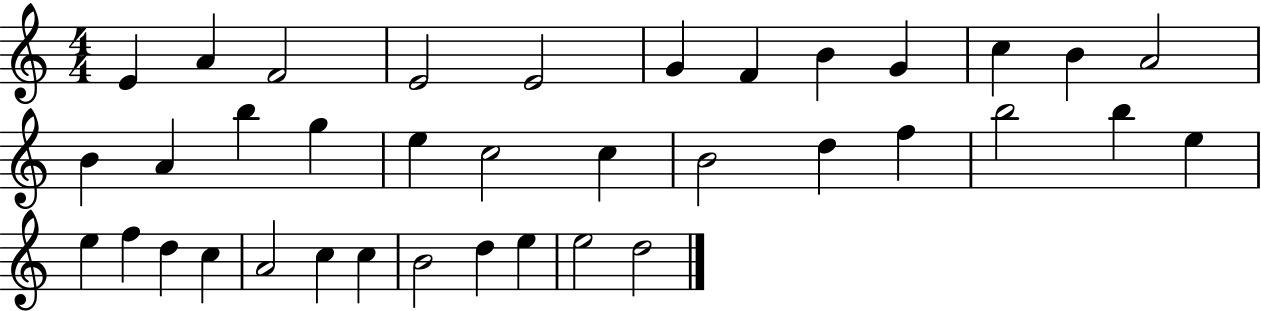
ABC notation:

X:1
T:
M:4/4
L:1/8
K:C
E2 A2 F4 | E4 E4 | G2 F2 B2 G2 | c2 B2 A4 |
B2 A2 b2 g2 | e2 c4 c2 | B4 d2 f2 | b4 b2 e2 |
e2 f2 d2 c2 | A4 c2 c2 | B4 d2 e2 | e4 d4 |]